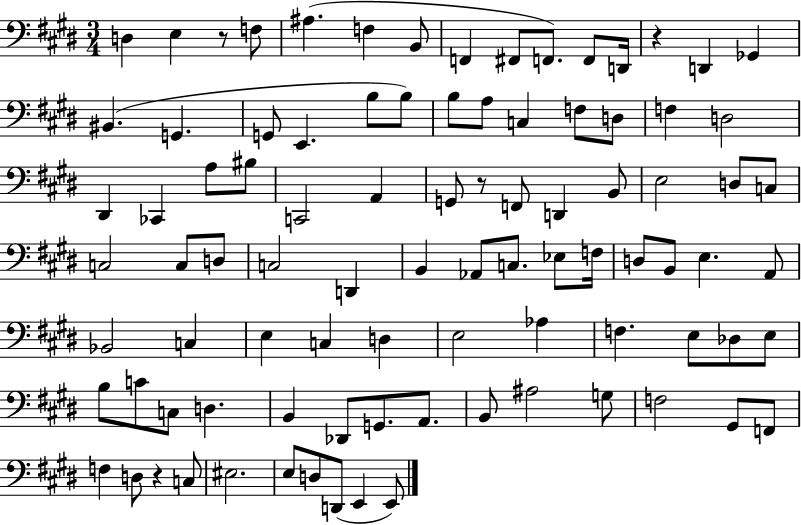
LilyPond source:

{
  \clef bass
  \numericTimeSignature
  \time 3/4
  \key e \major
  d4 e4 r8 f8 | ais4.( f4 b,8 | f,4 fis,8 f,8.) f,8 d,16 | r4 d,4 ges,4 | \break bis,4.( g,4. | g,8 e,4. b8 b8) | b8 a8 c4 f8 d8 | f4 d2 | \break dis,4 ces,4 a8 bis8 | c,2 a,4 | g,8 r8 f,8 d,4 b,8 | e2 d8 c8 | \break c2 c8 d8 | c2 d,4 | b,4 aes,8 c8. ees8 f16 | d8 b,8 e4. a,8 | \break bes,2 c4 | e4 c4 d4 | e2 aes4 | f4. e8 des8 e8 | \break b8 c'8 c8 d4. | b,4 des,8 g,8. a,8. | b,8 ais2 g8 | f2 gis,8 f,8 | \break f4 d8 r4 c8 | eis2. | e8 d8 d,8( e,4 e,8) | \bar "|."
}